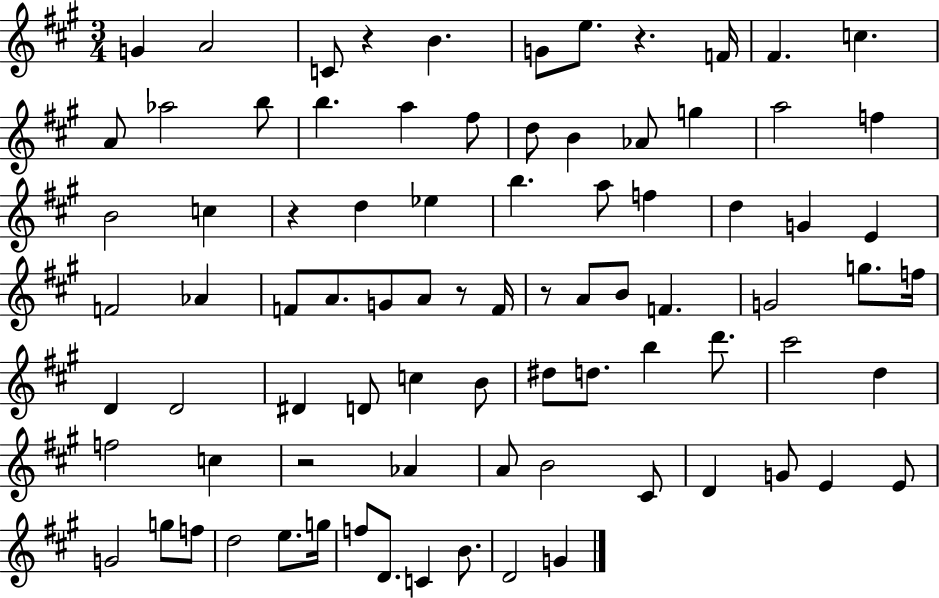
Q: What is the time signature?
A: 3/4